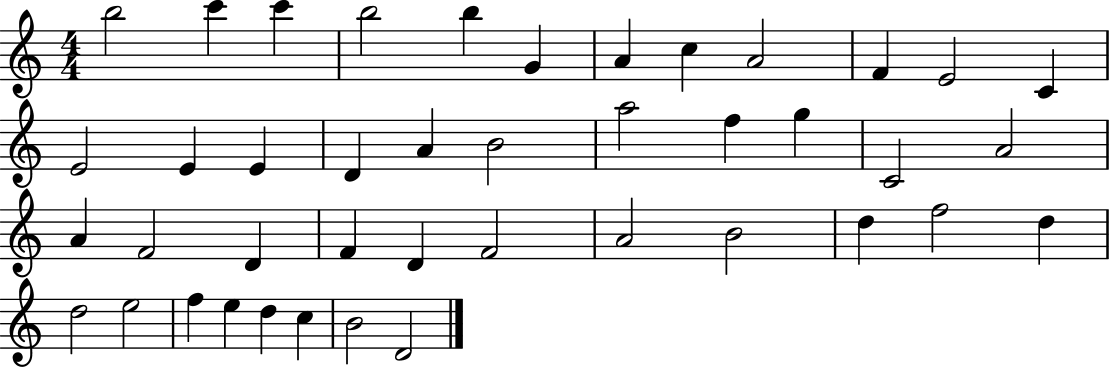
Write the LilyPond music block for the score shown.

{
  \clef treble
  \numericTimeSignature
  \time 4/4
  \key c \major
  b''2 c'''4 c'''4 | b''2 b''4 g'4 | a'4 c''4 a'2 | f'4 e'2 c'4 | \break e'2 e'4 e'4 | d'4 a'4 b'2 | a''2 f''4 g''4 | c'2 a'2 | \break a'4 f'2 d'4 | f'4 d'4 f'2 | a'2 b'2 | d''4 f''2 d''4 | \break d''2 e''2 | f''4 e''4 d''4 c''4 | b'2 d'2 | \bar "|."
}